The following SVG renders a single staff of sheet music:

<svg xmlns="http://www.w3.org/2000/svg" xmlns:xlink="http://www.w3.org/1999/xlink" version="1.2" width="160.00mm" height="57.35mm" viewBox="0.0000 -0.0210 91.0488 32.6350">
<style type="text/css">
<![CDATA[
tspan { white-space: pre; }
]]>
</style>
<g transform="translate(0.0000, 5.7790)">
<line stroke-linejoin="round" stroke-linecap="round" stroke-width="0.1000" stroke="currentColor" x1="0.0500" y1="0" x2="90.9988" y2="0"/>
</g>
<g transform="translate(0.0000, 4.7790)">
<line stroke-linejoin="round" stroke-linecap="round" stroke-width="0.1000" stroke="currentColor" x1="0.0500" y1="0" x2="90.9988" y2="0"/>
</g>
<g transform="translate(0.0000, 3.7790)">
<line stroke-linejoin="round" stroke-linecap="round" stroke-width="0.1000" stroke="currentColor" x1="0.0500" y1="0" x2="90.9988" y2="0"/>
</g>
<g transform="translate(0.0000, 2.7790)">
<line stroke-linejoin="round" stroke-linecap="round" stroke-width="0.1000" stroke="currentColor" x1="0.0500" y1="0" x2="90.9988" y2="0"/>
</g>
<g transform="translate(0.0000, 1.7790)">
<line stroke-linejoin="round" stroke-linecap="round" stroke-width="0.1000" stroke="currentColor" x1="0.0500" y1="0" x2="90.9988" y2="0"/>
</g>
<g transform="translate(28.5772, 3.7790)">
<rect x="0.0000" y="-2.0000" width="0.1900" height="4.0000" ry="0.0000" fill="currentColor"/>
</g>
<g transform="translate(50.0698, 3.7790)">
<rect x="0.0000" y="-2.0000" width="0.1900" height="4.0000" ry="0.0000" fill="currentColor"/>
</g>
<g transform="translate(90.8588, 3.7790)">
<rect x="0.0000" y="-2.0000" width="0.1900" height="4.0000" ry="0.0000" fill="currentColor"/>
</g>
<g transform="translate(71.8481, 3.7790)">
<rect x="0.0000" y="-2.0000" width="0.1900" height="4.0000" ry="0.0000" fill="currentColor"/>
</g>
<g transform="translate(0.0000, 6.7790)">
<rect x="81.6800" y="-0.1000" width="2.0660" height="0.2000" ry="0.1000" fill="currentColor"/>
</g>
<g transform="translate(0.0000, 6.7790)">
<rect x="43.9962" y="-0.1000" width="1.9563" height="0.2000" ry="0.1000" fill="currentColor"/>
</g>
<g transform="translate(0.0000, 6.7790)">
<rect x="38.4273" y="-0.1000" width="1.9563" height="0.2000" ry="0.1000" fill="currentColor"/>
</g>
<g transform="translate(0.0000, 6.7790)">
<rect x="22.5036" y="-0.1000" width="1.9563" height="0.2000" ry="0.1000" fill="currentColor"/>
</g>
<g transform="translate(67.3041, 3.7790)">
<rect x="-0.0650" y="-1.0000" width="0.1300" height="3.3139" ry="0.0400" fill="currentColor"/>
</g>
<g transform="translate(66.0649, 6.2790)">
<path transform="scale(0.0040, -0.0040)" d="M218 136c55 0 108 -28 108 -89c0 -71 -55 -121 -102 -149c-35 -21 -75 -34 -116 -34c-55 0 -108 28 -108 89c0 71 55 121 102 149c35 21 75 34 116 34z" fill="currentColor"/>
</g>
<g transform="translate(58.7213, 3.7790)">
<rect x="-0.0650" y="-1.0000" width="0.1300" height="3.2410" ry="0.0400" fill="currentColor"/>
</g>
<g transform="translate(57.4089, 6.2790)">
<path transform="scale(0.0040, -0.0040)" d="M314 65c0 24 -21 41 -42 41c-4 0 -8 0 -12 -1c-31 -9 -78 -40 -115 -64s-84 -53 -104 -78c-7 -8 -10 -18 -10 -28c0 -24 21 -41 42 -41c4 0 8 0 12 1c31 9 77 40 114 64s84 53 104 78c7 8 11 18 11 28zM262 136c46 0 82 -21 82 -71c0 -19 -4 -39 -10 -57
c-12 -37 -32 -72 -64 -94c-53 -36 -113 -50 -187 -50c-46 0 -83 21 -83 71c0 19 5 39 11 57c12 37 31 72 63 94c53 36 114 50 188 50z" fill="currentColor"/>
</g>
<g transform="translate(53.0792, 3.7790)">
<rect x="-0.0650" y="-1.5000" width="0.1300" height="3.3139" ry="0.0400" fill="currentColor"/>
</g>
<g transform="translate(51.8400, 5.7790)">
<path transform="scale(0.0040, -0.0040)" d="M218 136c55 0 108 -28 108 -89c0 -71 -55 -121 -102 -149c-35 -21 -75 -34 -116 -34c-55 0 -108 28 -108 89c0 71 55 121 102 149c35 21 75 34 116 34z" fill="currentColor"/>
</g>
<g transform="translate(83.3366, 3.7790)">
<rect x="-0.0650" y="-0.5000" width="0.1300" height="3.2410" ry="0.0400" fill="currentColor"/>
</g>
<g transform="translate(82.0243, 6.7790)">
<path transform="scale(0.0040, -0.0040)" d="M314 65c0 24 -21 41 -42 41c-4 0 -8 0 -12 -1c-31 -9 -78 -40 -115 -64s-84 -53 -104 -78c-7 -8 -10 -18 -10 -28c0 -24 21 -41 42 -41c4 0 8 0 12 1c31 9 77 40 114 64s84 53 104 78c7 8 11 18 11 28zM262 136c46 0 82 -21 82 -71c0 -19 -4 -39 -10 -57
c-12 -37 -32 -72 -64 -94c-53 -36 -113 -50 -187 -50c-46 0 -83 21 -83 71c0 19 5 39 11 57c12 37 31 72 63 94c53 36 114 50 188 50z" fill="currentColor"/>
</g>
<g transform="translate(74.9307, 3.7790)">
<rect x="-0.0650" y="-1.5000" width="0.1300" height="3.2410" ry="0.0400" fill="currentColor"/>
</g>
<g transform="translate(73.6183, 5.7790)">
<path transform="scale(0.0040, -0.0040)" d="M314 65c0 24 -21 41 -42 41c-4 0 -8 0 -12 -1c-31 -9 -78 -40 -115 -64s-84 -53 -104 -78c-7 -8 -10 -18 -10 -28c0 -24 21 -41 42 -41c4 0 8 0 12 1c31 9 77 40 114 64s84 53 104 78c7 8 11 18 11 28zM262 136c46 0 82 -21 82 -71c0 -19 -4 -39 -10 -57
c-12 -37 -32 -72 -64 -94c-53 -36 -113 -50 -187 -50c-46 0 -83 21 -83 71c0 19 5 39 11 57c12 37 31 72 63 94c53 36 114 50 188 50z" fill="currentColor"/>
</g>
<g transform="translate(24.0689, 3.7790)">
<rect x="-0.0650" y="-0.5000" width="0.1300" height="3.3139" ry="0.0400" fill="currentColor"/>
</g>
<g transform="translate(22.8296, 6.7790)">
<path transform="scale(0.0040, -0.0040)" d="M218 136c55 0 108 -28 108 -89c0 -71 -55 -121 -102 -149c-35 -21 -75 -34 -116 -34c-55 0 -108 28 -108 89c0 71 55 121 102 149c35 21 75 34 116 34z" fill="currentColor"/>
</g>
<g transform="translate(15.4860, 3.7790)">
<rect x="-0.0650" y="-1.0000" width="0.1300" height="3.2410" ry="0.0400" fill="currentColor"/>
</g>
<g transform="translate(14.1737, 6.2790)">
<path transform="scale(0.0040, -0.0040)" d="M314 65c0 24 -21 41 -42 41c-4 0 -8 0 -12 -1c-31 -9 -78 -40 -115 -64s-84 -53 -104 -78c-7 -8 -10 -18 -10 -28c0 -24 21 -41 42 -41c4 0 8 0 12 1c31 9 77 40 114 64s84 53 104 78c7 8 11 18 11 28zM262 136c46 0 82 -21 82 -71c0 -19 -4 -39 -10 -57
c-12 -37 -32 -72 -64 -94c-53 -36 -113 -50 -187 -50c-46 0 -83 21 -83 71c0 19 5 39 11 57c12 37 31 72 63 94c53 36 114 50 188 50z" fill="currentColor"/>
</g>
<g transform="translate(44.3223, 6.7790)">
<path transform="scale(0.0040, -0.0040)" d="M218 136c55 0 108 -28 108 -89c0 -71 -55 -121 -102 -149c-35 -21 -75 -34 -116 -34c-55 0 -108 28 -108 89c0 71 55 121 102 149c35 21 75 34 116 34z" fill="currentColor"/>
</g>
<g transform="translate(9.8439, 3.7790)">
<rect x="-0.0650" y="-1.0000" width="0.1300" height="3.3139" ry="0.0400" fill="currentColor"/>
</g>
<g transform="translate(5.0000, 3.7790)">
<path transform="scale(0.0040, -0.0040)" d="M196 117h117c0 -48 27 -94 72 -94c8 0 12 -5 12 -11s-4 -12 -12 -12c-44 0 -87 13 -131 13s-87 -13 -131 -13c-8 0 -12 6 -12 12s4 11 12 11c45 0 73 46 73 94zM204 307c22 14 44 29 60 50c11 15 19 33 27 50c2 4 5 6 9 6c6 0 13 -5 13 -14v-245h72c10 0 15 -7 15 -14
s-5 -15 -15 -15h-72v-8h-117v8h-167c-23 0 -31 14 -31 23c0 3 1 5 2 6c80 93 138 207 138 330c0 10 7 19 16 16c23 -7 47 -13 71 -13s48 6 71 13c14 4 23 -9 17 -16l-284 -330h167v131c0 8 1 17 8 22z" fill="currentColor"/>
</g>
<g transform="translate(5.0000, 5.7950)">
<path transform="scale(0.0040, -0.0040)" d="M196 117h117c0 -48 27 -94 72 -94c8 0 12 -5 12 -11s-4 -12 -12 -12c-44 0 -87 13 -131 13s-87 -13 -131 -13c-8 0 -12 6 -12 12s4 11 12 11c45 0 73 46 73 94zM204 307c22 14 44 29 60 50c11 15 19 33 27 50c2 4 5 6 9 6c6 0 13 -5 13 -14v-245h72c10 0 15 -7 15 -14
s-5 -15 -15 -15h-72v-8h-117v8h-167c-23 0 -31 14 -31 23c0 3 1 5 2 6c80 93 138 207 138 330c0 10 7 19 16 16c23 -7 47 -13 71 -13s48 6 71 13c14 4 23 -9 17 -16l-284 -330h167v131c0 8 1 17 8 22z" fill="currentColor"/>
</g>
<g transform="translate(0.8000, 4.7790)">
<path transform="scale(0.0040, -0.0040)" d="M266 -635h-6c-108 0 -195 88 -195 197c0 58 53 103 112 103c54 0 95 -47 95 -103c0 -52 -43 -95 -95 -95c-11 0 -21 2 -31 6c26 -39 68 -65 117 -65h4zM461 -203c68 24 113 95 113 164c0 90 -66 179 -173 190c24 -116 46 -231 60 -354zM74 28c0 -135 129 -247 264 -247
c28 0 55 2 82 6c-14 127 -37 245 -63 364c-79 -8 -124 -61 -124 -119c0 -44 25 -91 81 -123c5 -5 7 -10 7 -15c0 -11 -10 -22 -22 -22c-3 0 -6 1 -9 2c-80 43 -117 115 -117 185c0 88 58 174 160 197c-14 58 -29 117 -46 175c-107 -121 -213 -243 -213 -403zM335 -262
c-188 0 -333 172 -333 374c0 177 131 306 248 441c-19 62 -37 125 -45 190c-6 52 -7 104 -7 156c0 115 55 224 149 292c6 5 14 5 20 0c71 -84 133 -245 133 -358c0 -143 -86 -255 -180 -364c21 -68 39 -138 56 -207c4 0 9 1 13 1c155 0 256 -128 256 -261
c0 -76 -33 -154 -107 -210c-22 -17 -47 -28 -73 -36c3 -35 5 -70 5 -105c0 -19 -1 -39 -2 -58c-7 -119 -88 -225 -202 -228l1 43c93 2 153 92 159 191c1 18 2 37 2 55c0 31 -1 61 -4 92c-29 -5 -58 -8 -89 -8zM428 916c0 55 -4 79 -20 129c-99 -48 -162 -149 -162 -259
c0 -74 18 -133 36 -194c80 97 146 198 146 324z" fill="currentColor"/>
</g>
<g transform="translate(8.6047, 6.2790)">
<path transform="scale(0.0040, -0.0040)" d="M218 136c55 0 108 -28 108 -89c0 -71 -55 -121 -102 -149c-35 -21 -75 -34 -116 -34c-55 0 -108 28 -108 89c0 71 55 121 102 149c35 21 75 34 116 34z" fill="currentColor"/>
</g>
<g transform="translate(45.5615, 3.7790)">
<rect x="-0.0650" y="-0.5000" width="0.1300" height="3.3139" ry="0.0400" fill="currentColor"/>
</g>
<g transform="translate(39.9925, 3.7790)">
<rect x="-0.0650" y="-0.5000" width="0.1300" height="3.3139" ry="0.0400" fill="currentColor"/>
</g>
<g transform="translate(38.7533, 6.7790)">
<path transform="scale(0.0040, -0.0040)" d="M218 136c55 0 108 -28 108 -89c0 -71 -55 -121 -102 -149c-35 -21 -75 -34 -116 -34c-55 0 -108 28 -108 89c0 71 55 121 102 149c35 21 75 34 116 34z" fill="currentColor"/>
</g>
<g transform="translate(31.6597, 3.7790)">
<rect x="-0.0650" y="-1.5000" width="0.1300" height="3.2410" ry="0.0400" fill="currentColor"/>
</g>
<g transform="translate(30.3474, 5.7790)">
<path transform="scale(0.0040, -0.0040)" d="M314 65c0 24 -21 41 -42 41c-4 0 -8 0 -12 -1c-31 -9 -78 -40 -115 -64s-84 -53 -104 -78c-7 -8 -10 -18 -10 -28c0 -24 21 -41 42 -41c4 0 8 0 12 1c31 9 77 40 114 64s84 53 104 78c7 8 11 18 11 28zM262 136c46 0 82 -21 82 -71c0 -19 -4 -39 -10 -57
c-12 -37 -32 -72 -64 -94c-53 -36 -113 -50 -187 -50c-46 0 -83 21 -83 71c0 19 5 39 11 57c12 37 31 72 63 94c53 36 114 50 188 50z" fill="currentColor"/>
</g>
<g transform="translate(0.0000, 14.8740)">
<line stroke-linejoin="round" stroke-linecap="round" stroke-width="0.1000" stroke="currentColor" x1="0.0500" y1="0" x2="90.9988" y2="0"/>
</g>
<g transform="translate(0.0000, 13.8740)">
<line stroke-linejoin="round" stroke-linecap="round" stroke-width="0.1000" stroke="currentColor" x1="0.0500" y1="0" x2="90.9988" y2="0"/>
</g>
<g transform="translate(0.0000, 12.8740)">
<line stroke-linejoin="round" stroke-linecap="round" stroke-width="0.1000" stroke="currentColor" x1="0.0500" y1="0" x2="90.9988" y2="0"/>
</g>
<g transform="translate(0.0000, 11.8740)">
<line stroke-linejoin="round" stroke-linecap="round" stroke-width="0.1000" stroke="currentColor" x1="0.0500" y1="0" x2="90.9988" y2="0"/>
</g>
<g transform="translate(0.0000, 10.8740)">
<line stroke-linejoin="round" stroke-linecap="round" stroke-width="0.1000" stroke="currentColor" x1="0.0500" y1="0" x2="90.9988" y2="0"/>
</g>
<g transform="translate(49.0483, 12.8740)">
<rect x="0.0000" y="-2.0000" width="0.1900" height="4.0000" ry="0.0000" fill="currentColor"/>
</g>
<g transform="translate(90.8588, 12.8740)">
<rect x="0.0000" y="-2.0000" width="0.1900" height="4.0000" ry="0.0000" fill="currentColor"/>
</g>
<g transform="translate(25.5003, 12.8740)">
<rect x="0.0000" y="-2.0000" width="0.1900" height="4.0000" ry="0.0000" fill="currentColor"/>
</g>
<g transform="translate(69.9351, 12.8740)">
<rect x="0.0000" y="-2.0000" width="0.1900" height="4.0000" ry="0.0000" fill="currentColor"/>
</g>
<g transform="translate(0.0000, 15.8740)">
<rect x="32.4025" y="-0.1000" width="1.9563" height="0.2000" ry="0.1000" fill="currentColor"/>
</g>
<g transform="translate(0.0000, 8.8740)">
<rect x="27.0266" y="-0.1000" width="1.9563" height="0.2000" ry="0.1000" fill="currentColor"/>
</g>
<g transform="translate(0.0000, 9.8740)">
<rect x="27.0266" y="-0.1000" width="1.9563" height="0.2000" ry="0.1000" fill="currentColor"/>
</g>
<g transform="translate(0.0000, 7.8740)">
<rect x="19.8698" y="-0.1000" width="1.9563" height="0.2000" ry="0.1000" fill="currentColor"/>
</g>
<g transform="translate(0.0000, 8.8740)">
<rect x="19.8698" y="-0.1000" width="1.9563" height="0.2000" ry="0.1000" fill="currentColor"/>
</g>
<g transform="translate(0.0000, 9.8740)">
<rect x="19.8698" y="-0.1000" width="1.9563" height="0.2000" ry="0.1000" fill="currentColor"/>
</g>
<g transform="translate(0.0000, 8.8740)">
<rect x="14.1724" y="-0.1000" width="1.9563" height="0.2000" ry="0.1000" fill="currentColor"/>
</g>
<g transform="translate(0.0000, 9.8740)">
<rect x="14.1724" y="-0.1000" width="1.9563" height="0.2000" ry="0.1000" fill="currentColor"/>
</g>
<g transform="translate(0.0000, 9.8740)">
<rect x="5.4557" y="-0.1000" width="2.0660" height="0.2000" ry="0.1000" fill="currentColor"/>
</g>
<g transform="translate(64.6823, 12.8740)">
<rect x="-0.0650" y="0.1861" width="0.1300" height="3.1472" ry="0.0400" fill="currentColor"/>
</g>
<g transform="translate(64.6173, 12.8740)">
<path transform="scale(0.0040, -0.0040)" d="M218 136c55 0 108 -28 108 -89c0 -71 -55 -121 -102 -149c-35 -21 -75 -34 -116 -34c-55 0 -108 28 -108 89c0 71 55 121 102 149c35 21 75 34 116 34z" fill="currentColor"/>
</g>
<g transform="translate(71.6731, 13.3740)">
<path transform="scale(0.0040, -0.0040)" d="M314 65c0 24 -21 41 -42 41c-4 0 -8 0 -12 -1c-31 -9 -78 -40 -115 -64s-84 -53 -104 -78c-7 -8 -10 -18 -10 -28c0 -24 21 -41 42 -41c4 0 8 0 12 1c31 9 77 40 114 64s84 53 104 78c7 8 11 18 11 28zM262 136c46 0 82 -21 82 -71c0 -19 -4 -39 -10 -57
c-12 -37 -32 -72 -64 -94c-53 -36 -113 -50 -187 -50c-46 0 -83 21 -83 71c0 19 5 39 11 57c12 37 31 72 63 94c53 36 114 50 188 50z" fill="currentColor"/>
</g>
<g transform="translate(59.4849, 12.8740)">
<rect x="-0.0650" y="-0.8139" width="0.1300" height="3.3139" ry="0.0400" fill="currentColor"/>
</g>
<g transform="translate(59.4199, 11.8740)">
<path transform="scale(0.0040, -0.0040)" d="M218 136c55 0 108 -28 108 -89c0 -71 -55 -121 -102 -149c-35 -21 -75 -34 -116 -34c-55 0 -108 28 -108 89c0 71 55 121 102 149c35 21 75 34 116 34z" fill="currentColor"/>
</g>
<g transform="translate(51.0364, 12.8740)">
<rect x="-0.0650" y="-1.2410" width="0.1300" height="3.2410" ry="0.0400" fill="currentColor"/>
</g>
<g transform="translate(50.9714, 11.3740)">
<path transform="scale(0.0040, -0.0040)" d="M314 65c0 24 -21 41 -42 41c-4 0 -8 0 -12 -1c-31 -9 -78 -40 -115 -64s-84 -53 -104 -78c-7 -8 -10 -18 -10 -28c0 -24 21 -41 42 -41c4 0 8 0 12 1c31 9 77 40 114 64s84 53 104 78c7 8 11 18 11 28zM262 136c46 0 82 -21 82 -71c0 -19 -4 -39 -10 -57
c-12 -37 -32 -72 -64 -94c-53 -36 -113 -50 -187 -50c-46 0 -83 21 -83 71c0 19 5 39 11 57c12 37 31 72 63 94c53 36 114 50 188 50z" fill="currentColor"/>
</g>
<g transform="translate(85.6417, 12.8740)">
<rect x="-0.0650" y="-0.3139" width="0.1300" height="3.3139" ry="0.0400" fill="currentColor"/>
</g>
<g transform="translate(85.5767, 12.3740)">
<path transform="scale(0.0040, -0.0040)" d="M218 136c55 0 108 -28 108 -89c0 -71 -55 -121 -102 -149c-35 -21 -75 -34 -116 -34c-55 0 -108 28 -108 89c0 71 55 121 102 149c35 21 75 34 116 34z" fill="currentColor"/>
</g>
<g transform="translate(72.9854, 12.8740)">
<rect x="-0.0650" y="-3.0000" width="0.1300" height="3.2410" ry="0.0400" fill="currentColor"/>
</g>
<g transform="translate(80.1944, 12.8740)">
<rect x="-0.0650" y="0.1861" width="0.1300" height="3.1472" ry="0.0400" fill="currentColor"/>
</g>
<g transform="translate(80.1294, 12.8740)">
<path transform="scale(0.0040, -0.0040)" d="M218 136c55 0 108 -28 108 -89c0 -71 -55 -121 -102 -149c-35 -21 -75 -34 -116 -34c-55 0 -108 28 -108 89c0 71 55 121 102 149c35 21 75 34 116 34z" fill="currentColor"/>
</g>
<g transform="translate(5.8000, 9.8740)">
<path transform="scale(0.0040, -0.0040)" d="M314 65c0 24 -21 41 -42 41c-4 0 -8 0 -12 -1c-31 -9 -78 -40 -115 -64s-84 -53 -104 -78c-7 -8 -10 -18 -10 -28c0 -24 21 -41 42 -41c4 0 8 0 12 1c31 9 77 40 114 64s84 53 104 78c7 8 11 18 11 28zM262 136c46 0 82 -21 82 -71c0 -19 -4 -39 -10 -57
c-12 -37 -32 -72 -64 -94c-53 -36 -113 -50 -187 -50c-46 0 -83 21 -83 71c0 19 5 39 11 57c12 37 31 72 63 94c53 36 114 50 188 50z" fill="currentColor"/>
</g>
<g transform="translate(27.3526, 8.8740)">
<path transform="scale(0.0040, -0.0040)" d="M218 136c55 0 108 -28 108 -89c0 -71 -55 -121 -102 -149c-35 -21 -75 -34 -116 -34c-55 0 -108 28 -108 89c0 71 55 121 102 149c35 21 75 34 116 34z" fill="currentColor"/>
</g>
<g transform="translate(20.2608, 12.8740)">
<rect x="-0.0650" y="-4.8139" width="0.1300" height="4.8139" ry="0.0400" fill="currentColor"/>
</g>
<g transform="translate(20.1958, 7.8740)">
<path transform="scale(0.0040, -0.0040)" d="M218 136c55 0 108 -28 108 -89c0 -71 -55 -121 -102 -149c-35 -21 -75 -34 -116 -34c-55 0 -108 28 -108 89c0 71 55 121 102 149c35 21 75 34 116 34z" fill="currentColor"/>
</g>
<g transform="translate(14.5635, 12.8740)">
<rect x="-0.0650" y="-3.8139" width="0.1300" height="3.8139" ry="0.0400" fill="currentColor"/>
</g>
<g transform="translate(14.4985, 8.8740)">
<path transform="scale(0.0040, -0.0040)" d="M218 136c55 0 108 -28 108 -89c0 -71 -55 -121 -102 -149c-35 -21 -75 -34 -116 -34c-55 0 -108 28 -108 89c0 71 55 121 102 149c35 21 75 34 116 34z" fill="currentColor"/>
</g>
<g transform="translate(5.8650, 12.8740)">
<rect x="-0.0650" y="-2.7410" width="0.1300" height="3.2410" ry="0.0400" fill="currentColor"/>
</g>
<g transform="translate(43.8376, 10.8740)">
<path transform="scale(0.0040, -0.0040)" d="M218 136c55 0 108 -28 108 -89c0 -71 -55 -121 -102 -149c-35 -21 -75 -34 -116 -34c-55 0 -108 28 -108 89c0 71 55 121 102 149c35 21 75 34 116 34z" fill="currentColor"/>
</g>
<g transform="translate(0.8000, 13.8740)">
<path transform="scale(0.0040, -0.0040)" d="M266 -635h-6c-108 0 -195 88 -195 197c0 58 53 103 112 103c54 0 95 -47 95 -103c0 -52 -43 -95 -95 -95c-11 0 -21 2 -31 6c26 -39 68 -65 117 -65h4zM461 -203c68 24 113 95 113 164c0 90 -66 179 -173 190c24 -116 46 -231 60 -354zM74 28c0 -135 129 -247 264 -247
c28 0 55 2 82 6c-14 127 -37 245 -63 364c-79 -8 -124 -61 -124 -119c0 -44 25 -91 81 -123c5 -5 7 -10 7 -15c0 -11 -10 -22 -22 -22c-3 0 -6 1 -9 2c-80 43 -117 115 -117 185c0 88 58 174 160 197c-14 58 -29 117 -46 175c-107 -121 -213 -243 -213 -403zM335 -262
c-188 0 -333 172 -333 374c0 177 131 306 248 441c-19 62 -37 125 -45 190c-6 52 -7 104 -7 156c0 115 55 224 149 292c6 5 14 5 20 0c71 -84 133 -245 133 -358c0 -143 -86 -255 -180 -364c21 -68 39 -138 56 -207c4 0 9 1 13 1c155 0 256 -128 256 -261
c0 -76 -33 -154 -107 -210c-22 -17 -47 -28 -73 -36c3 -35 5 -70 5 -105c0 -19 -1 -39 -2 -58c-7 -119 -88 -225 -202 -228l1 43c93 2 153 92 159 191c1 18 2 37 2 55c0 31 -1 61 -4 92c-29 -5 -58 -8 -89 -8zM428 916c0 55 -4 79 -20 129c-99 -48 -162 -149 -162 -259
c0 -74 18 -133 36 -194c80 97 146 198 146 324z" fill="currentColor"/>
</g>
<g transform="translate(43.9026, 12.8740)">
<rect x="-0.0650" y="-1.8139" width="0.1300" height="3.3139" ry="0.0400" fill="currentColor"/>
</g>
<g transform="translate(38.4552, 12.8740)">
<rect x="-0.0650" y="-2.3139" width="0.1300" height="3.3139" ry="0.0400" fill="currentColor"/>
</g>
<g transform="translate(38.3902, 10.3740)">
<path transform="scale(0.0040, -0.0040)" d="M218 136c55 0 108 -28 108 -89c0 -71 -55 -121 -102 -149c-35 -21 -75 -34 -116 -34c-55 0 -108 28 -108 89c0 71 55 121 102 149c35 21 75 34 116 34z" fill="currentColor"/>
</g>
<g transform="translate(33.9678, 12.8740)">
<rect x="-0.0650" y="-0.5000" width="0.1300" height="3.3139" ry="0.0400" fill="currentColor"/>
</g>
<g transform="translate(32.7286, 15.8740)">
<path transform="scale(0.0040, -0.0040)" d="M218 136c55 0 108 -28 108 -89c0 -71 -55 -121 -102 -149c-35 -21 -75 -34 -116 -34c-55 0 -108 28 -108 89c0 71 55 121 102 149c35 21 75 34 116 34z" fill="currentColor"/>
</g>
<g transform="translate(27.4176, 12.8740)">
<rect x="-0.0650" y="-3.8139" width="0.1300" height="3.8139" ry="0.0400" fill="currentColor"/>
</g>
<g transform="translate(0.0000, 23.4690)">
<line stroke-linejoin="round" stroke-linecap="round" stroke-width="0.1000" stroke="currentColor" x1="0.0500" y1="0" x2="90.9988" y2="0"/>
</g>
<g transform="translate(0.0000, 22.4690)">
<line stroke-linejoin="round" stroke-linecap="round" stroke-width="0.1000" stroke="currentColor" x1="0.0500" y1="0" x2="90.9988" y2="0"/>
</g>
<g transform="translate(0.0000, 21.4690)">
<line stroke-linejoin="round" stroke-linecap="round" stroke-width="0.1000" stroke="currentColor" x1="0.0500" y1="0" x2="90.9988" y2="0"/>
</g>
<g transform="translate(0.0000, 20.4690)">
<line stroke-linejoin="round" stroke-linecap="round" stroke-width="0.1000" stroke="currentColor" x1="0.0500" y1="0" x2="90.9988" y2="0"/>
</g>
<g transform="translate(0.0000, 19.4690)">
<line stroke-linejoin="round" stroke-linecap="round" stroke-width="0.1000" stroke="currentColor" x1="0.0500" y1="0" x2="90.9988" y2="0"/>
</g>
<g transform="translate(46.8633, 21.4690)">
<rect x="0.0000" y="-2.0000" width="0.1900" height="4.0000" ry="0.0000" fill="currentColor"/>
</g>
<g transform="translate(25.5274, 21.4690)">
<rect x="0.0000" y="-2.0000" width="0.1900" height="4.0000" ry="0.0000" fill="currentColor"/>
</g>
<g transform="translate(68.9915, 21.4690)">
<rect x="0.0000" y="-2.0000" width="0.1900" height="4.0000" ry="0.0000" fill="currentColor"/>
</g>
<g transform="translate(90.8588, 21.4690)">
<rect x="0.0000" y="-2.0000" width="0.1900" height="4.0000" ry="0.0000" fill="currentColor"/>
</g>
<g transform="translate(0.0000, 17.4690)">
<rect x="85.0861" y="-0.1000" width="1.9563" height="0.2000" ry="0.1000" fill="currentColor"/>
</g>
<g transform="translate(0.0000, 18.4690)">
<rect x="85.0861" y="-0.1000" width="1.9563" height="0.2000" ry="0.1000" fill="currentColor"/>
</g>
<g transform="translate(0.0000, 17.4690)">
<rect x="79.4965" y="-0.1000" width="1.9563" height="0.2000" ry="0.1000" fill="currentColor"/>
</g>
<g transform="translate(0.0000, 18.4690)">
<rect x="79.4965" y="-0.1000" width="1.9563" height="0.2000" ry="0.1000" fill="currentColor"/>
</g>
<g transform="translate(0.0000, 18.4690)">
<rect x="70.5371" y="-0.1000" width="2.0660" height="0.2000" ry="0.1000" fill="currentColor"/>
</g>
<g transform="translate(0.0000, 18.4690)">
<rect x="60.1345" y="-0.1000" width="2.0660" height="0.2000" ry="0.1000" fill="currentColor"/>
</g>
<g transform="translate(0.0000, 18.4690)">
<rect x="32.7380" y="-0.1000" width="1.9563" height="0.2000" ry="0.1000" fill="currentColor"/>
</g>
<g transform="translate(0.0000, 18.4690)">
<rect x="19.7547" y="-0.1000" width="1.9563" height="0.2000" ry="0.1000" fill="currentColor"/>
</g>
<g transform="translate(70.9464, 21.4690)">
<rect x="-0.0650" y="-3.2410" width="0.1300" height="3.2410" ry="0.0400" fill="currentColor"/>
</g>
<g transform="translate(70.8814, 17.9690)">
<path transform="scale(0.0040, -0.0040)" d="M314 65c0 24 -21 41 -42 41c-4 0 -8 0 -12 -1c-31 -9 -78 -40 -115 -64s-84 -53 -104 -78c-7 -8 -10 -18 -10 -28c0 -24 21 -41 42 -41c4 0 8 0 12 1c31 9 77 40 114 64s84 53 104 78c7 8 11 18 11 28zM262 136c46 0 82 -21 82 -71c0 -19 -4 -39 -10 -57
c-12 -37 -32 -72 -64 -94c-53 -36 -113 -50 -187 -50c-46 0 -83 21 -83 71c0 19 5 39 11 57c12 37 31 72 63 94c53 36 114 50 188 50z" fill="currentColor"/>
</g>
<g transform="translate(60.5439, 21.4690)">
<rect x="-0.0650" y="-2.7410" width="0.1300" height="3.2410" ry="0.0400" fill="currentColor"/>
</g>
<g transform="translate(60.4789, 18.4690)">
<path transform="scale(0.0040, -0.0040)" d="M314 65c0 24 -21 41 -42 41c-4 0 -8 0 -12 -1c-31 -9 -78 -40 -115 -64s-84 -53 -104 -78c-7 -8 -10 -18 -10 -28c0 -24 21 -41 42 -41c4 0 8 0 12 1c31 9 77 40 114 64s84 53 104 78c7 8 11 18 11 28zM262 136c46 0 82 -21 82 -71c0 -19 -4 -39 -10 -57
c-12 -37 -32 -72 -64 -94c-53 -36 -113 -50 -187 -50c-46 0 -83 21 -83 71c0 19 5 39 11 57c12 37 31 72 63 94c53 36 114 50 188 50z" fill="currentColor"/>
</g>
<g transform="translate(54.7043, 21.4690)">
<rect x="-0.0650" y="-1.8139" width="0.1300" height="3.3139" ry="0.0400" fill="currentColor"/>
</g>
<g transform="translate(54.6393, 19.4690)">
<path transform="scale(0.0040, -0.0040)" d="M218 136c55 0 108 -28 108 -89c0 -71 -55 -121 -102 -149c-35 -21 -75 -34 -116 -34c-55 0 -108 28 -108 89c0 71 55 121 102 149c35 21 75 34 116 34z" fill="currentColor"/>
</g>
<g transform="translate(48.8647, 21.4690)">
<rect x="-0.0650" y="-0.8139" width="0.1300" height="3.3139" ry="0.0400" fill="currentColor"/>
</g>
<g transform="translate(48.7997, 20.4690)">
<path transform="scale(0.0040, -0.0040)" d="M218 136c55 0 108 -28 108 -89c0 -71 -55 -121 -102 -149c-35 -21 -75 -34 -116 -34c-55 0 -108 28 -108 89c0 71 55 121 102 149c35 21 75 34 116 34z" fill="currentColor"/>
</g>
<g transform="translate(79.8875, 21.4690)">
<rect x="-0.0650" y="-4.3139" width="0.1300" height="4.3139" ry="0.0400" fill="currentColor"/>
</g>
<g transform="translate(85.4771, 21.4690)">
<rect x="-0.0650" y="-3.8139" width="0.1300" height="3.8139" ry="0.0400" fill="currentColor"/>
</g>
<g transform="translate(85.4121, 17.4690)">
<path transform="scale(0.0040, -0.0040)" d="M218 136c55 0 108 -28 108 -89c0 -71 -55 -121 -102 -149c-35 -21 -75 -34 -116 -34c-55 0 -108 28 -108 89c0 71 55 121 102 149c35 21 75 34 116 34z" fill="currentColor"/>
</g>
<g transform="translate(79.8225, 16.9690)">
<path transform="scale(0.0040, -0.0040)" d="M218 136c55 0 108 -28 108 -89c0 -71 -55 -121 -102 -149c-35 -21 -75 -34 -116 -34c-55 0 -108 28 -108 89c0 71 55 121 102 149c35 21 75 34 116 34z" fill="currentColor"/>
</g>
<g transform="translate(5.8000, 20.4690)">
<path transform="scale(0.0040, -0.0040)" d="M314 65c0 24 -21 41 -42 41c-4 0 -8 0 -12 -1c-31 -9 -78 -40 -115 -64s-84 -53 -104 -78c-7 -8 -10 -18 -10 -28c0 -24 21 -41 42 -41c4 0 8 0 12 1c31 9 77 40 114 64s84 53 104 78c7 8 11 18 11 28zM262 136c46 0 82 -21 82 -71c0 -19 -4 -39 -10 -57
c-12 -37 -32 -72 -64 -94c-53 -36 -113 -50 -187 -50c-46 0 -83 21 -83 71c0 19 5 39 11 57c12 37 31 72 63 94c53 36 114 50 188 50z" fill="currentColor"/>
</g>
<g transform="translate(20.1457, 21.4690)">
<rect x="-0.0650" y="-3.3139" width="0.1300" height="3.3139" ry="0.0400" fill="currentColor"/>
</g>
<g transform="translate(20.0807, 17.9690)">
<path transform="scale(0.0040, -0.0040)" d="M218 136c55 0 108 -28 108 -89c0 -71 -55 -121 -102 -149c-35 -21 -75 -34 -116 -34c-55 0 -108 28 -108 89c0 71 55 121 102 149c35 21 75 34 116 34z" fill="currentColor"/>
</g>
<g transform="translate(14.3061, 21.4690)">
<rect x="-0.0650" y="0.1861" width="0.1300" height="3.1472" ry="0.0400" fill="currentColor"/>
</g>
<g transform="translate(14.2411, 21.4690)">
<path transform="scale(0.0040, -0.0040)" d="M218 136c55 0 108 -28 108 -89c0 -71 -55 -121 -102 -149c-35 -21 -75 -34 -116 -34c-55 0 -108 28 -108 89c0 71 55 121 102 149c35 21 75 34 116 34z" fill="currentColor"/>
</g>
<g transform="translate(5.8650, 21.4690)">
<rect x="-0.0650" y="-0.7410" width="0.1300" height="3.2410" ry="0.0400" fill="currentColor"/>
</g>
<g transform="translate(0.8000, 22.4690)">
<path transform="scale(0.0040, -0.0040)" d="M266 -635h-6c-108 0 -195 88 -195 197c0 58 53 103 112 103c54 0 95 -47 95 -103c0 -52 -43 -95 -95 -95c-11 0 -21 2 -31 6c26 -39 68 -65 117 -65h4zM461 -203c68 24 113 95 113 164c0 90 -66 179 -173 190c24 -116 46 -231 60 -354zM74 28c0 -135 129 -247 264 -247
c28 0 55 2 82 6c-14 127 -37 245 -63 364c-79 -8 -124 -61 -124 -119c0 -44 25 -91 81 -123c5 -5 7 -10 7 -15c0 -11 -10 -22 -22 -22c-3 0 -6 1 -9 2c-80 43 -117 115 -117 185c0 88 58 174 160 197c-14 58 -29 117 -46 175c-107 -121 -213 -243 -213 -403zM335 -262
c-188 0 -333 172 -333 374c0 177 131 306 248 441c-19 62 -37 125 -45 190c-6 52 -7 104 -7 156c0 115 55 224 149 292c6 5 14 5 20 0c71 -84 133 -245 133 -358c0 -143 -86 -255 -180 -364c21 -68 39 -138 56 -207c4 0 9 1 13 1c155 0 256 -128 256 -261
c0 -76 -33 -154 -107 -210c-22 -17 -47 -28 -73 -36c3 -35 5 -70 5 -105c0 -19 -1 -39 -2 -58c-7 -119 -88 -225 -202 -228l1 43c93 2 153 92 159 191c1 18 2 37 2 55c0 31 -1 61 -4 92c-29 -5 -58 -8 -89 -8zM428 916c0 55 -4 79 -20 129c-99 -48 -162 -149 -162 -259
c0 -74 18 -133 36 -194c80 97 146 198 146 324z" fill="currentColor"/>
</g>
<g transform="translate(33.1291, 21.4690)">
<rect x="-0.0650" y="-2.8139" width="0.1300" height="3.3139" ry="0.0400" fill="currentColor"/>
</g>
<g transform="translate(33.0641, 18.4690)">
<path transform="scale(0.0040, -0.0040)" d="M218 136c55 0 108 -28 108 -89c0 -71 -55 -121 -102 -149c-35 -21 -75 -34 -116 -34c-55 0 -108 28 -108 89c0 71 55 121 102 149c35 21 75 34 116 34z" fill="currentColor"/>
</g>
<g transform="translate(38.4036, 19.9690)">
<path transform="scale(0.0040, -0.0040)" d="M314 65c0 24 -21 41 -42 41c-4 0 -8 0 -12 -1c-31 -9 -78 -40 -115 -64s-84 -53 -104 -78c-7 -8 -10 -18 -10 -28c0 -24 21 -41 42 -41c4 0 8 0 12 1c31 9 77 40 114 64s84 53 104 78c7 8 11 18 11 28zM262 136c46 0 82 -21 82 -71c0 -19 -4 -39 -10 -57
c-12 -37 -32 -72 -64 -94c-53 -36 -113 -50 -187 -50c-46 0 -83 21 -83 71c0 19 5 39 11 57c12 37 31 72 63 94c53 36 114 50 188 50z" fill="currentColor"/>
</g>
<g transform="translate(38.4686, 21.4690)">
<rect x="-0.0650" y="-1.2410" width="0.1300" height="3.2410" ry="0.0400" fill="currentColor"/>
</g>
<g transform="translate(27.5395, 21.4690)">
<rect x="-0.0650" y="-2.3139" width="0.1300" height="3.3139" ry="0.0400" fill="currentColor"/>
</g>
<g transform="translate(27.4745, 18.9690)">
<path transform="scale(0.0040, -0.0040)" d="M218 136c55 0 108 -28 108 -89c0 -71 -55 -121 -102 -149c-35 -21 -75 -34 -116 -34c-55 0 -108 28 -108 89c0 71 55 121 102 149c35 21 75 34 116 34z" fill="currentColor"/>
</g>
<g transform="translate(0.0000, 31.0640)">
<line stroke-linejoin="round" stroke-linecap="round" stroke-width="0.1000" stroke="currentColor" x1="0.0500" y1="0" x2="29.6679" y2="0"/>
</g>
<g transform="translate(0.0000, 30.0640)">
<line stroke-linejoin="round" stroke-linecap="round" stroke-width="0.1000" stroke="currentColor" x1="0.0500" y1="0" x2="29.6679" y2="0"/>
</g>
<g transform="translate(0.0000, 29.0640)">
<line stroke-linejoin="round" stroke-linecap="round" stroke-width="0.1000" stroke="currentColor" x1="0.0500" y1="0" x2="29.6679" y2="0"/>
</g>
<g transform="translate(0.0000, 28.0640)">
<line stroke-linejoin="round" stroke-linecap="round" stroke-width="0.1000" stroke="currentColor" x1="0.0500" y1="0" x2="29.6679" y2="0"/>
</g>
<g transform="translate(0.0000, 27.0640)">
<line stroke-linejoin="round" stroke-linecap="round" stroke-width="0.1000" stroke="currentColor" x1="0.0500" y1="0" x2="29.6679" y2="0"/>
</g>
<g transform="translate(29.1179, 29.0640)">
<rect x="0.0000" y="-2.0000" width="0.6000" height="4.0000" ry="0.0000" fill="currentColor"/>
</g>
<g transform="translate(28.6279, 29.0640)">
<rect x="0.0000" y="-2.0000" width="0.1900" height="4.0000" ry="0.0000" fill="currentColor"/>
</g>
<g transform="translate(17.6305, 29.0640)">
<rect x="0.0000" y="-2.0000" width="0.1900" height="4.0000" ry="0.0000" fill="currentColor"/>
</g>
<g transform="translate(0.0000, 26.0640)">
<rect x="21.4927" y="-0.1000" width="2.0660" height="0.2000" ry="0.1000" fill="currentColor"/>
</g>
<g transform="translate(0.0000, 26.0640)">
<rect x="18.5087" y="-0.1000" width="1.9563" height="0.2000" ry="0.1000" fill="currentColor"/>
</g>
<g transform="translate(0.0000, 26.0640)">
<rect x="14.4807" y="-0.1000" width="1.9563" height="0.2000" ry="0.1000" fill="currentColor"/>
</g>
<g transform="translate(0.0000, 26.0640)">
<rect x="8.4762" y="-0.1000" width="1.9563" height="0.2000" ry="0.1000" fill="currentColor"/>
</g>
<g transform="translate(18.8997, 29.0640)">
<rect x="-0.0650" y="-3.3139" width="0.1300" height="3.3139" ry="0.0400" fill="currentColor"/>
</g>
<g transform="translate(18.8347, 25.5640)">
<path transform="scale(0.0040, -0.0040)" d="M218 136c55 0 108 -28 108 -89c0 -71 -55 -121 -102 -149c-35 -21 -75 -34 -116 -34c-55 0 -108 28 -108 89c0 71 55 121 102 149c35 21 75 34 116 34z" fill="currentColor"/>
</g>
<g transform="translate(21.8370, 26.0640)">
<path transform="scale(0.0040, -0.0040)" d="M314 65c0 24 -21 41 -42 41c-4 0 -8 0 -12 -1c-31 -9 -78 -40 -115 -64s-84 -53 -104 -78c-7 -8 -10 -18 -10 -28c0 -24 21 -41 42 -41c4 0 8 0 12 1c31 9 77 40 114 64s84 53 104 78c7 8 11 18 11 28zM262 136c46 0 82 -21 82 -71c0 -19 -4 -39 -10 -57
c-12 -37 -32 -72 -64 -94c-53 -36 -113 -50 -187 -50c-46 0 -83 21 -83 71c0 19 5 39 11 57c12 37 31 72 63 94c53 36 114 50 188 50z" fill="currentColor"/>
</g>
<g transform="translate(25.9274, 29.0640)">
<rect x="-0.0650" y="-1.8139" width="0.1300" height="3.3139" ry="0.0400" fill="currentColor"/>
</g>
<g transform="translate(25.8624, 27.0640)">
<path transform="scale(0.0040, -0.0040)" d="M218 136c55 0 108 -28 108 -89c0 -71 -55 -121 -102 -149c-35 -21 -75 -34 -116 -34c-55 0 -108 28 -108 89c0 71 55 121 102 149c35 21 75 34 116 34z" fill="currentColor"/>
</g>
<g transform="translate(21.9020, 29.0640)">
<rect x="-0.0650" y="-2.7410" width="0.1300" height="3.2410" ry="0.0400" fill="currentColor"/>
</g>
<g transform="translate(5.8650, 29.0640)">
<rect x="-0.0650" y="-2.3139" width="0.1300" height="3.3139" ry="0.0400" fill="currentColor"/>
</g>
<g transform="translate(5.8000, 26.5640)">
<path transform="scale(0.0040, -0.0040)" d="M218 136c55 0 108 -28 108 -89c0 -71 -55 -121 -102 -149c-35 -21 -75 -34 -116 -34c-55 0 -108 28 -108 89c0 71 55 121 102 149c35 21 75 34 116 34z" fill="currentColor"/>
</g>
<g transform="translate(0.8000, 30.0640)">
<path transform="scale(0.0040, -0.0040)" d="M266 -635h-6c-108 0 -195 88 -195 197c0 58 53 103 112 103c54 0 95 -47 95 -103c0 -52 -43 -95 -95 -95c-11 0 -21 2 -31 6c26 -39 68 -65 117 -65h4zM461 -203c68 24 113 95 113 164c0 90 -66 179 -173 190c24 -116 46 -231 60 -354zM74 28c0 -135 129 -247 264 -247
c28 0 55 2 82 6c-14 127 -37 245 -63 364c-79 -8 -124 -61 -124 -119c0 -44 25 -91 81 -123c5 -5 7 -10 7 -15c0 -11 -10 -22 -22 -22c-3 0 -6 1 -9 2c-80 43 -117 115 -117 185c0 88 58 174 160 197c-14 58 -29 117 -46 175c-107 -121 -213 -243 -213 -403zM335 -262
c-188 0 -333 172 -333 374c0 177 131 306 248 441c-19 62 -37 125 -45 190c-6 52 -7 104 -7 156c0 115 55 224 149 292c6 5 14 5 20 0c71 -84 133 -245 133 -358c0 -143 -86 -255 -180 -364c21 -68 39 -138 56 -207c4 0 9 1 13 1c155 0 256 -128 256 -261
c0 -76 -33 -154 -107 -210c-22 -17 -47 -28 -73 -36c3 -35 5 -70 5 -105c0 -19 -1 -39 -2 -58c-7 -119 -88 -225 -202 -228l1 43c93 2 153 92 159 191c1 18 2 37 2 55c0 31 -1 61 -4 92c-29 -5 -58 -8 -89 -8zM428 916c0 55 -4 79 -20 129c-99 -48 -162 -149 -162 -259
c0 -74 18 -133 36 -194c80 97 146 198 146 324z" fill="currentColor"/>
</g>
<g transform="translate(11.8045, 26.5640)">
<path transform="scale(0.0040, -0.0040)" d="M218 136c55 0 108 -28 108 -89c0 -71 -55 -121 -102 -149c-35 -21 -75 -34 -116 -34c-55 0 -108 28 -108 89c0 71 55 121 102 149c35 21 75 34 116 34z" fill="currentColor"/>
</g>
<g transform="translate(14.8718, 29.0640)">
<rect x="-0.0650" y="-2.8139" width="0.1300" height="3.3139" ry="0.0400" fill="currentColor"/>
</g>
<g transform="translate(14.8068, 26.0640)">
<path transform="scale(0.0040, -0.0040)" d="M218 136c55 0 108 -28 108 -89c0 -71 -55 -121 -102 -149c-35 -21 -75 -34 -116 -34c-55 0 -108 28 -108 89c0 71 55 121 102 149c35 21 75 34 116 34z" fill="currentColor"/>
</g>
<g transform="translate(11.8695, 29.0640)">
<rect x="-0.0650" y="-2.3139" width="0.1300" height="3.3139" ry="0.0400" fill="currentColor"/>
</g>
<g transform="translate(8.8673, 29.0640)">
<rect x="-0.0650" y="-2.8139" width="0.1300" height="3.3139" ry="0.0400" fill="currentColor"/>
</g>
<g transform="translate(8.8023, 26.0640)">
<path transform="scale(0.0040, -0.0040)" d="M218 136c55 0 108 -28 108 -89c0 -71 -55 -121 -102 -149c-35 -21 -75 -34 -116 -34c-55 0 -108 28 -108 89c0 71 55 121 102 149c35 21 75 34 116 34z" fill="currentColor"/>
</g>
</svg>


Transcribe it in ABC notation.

X:1
T:
M:4/4
L:1/8
K:C
D2 D4 C2 | E4 C2 C2 | E2 D4 D2 | E4 C4 |
a4 c'2 e'2 | c'2 C2 g2 f2 | e4 d2 B2 | A4 B2 c2 |
d4 B2 b2 | g2 a2 e4 | d2 f2 a4 | b4 d'2 c'2 |
g2 a2 g2 a2 | b2 a4 f2 |]